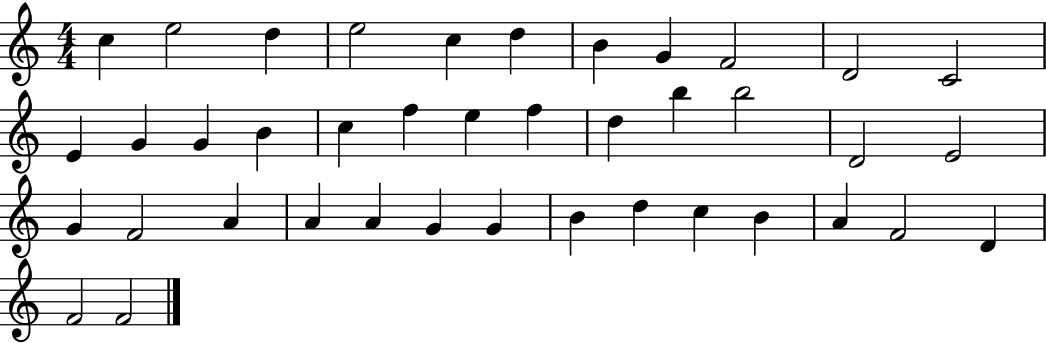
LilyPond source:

{
  \clef treble
  \numericTimeSignature
  \time 4/4
  \key c \major
  c''4 e''2 d''4 | e''2 c''4 d''4 | b'4 g'4 f'2 | d'2 c'2 | \break e'4 g'4 g'4 b'4 | c''4 f''4 e''4 f''4 | d''4 b''4 b''2 | d'2 e'2 | \break g'4 f'2 a'4 | a'4 a'4 g'4 g'4 | b'4 d''4 c''4 b'4 | a'4 f'2 d'4 | \break f'2 f'2 | \bar "|."
}